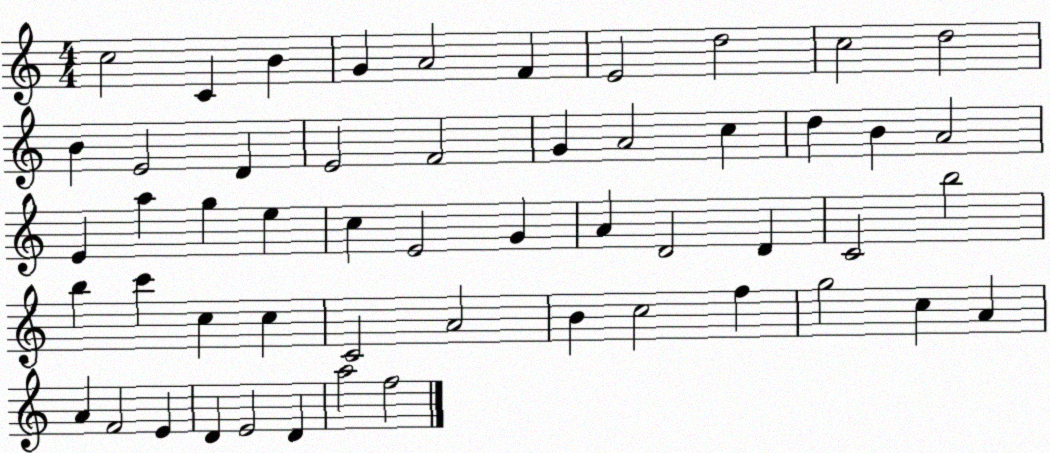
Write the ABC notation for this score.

X:1
T:
M:4/4
L:1/8
K:C
c4 C2 B2 | G2 A4 F2 | E4 d4 | c4 d4 |
B2 E4 D2 | E4 F4 | G2 A4 c2 | d2 B2 A4 |
E2 a2 g2 e2 | c2 E4 G2 | A2 D4 D2 | C4 b4 |
b2 c'2 c2 c2 | C4 A4 | B2 c4 f2 | g4 c2 A2 |
A2 F4 E2 | D2 E4 D2 | a4 f4 |]